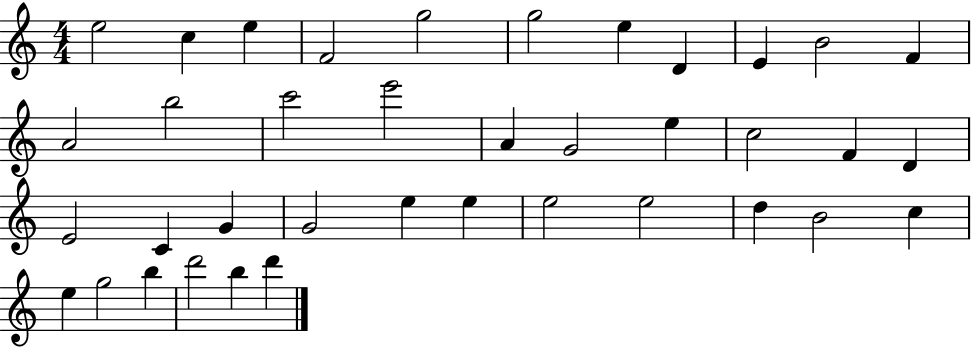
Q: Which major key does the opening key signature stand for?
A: C major